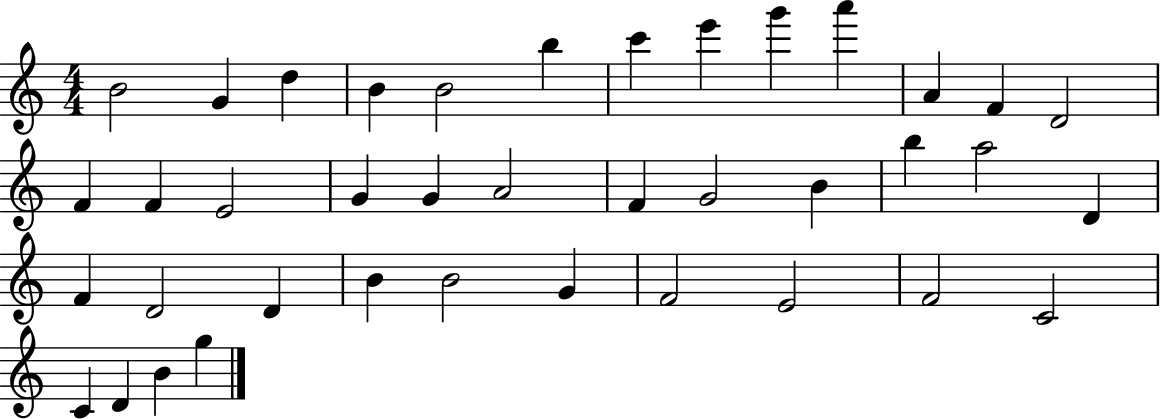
B4/h G4/q D5/q B4/q B4/h B5/q C6/q E6/q G6/q A6/q A4/q F4/q D4/h F4/q F4/q E4/h G4/q G4/q A4/h F4/q G4/h B4/q B5/q A5/h D4/q F4/q D4/h D4/q B4/q B4/h G4/q F4/h E4/h F4/h C4/h C4/q D4/q B4/q G5/q